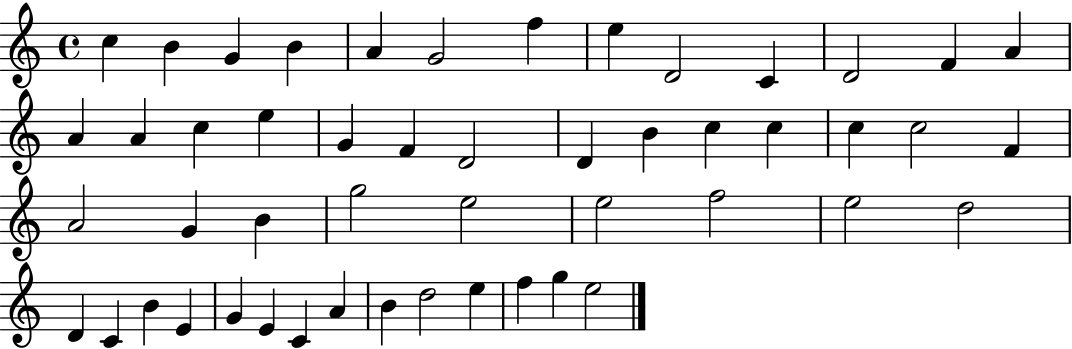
C5/q B4/q G4/q B4/q A4/q G4/h F5/q E5/q D4/h C4/q D4/h F4/q A4/q A4/q A4/q C5/q E5/q G4/q F4/q D4/h D4/q B4/q C5/q C5/q C5/q C5/h F4/q A4/h G4/q B4/q G5/h E5/h E5/h F5/h E5/h D5/h D4/q C4/q B4/q E4/q G4/q E4/q C4/q A4/q B4/q D5/h E5/q F5/q G5/q E5/h